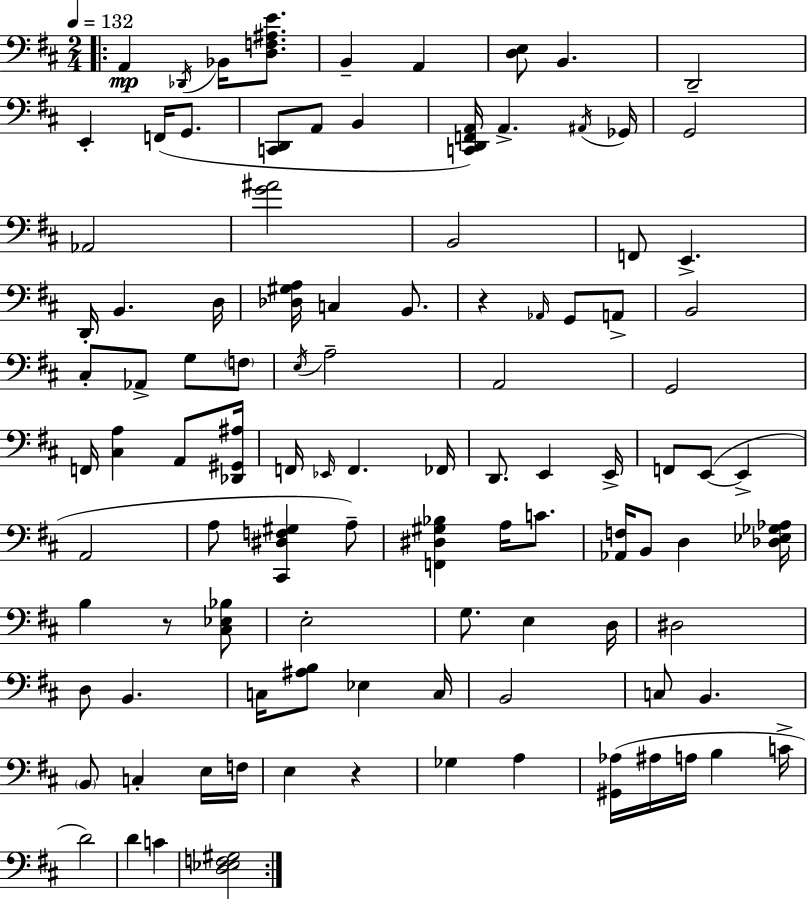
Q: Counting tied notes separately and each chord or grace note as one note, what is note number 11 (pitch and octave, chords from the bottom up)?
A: F2